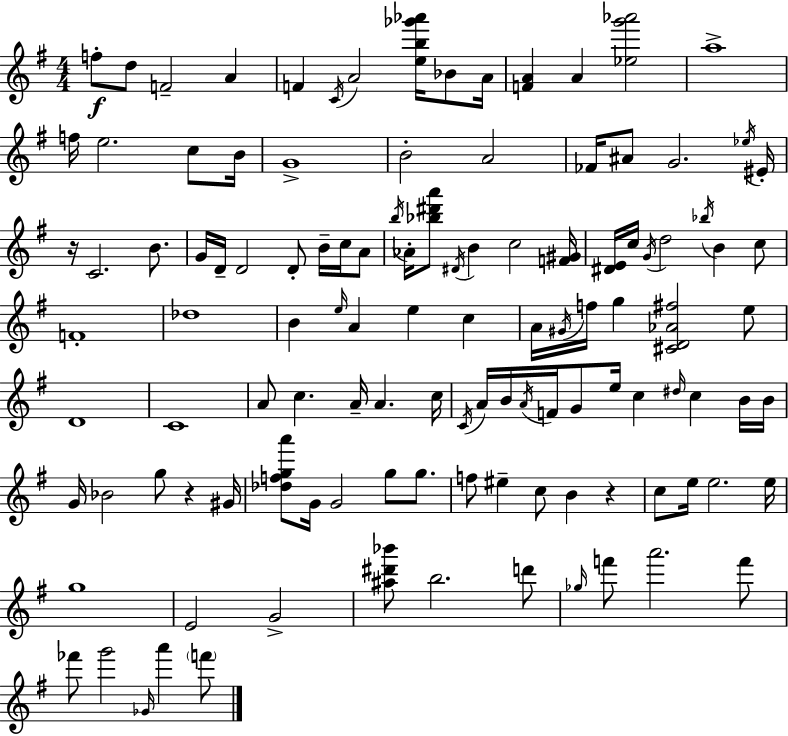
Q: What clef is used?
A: treble